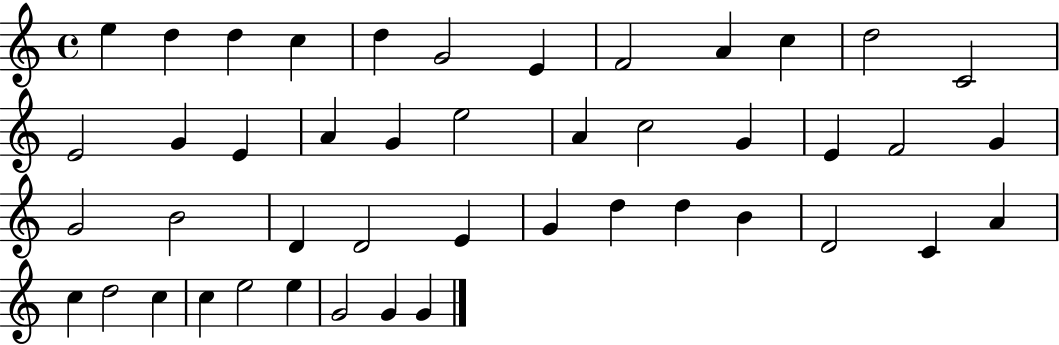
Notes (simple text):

E5/q D5/q D5/q C5/q D5/q G4/h E4/q F4/h A4/q C5/q D5/h C4/h E4/h G4/q E4/q A4/q G4/q E5/h A4/q C5/h G4/q E4/q F4/h G4/q G4/h B4/h D4/q D4/h E4/q G4/q D5/q D5/q B4/q D4/h C4/q A4/q C5/q D5/h C5/q C5/q E5/h E5/q G4/h G4/q G4/q